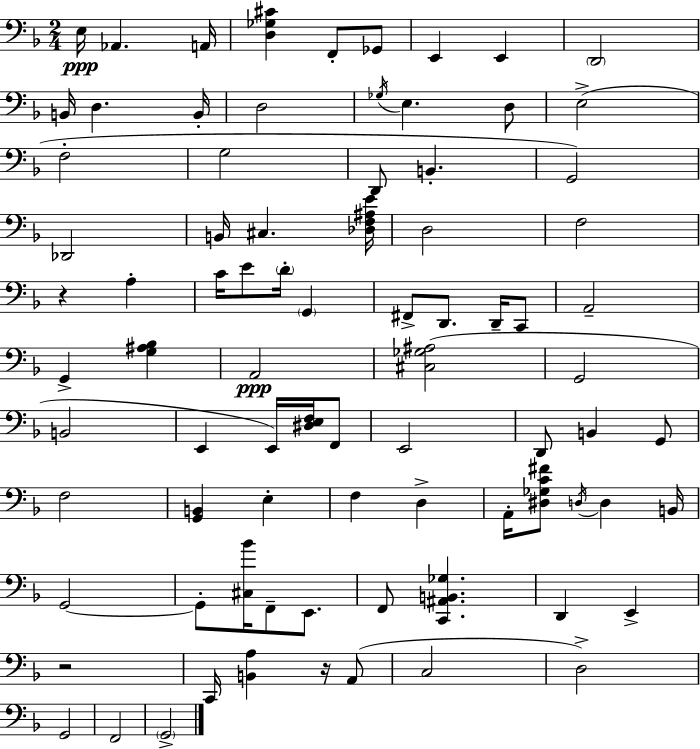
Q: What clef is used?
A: bass